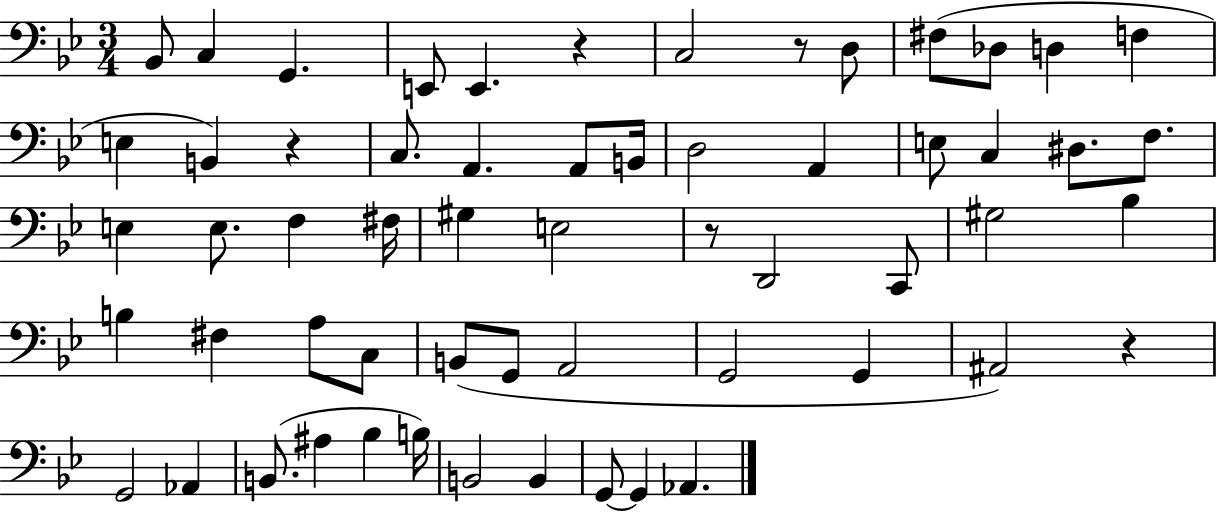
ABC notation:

X:1
T:
M:3/4
L:1/8
K:Bb clef=bass
B,, C,2 G,,3 | =E,, =E,,3 z2 | C,4 z D, | (^F, _D, =D,2 =F,2 |
=E,2 =B,,2) z2 | C,3/2 A,,3 A,, =B,,/2 | D,4 A,,2 | =E, C,2 ^D,3/2 F,3/2 |
=E,2 =E,3/2 F,2 ^F,/2 | ^G,2 =E,4 | z D,,4 C,, | ^G,4 B,2 |
=B,2 ^F,2 A, C, | (=B,, G,, A,,4 | G,,4 G,,2 | ^A,,4) z2 |
G,,4 _A,,2 | (=B,,3/2 ^A,2 _B,2 =B,/2) | =B,,4 =B,,2 | G,,- G,,2 _A,,3 |]